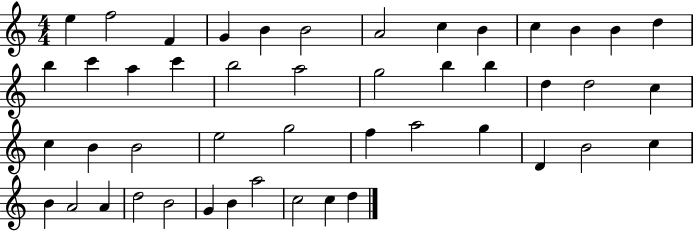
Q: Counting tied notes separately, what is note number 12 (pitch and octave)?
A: B4